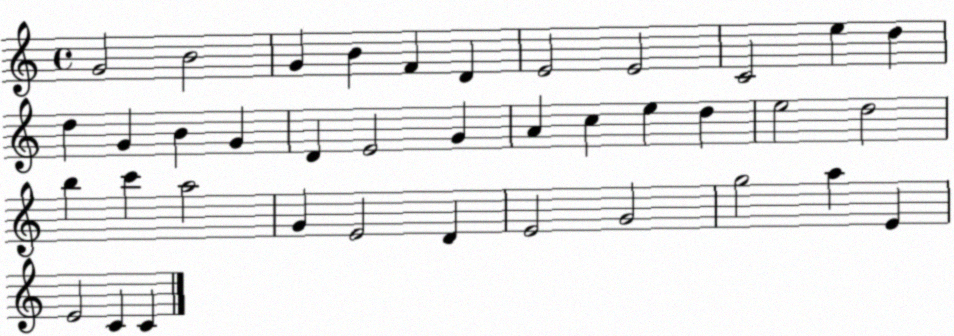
X:1
T:
M:C
L:1/8
K:C
G4 B4 | G2 B2 F2 D2 | E4 E4 | C4 e2 d2 |
d2 G2 B2 G2 | D2 E4 G2 | A2 c2 e2 d2 | e4 d4 |
b2 c'2 a4 | G2 E4 D2 | E4 G4 | g4 a2 E2 |
E4 C2 C2 |]